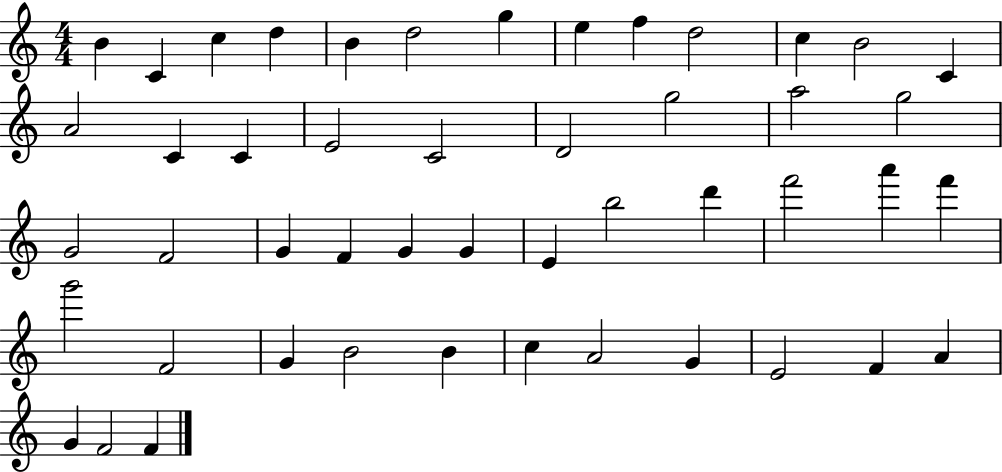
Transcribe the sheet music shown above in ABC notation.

X:1
T:
M:4/4
L:1/8
K:C
B2 C2 c2 d2 | B2 d4 g2 | e2 f2 d4 | c2 B4 C2 |
A4 C2 C2 | E4 C4 | D4 g4 | a4 g4 |
G4 F4 | G2 F2 G2 G2 | E2 b4 d'2 | f'4 a'2 f'2 |
g'4 F4 | G2 B4 B2 | c2 A4 G2 | E4 F2 A2 |
G2 F4 F2 |]